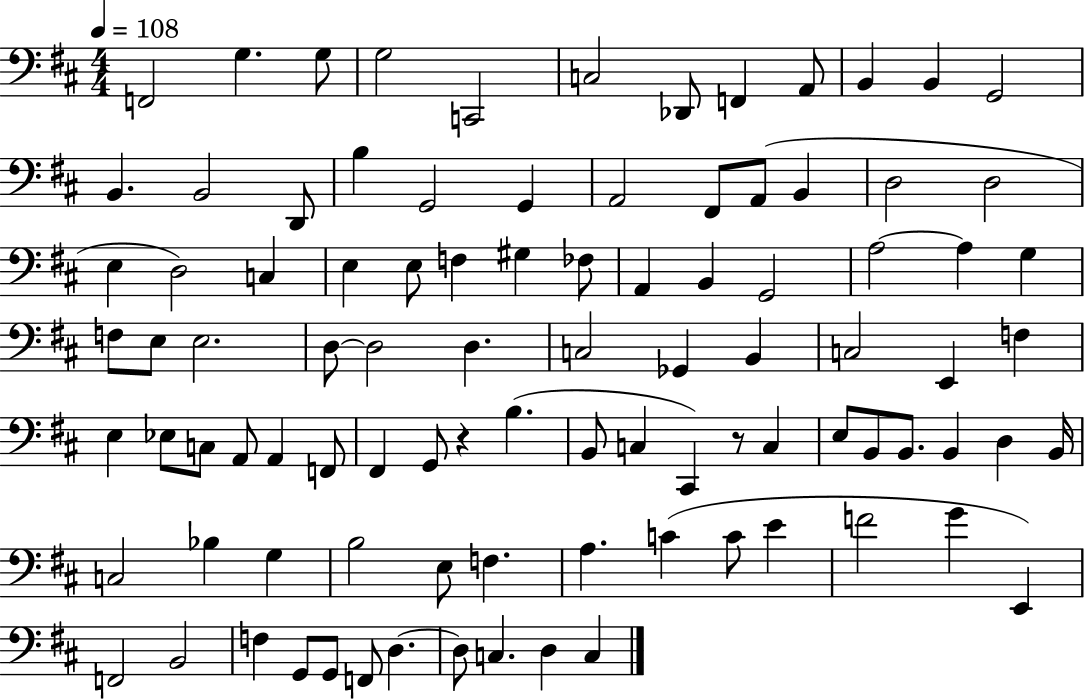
{
  \clef bass
  \numericTimeSignature
  \time 4/4
  \key d \major
  \tempo 4 = 108
  f,2 g4. g8 | g2 c,2 | c2 des,8 f,4 a,8 | b,4 b,4 g,2 | \break b,4. b,2 d,8 | b4 g,2 g,4 | a,2 fis,8 a,8( b,4 | d2 d2 | \break e4 d2) c4 | e4 e8 f4 gis4 fes8 | a,4 b,4 g,2 | a2~ a4 g4 | \break f8 e8 e2. | d8~ d2 d4. | c2 ges,4 b,4 | c2 e,4 f4 | \break e4 ees8 c8 a,8 a,4 f,8 | fis,4 g,8 r4 b4.( | b,8 c4 cis,4) r8 c4 | e8 b,8 b,8. b,4 d4 b,16 | \break c2 bes4 g4 | b2 e8 f4. | a4. c'4( c'8 e'4 | f'2 g'4 e,4) | \break f,2 b,2 | f4 g,8 g,8 f,8 d4.~ | d8 c4. d4 c4 | \bar "|."
}